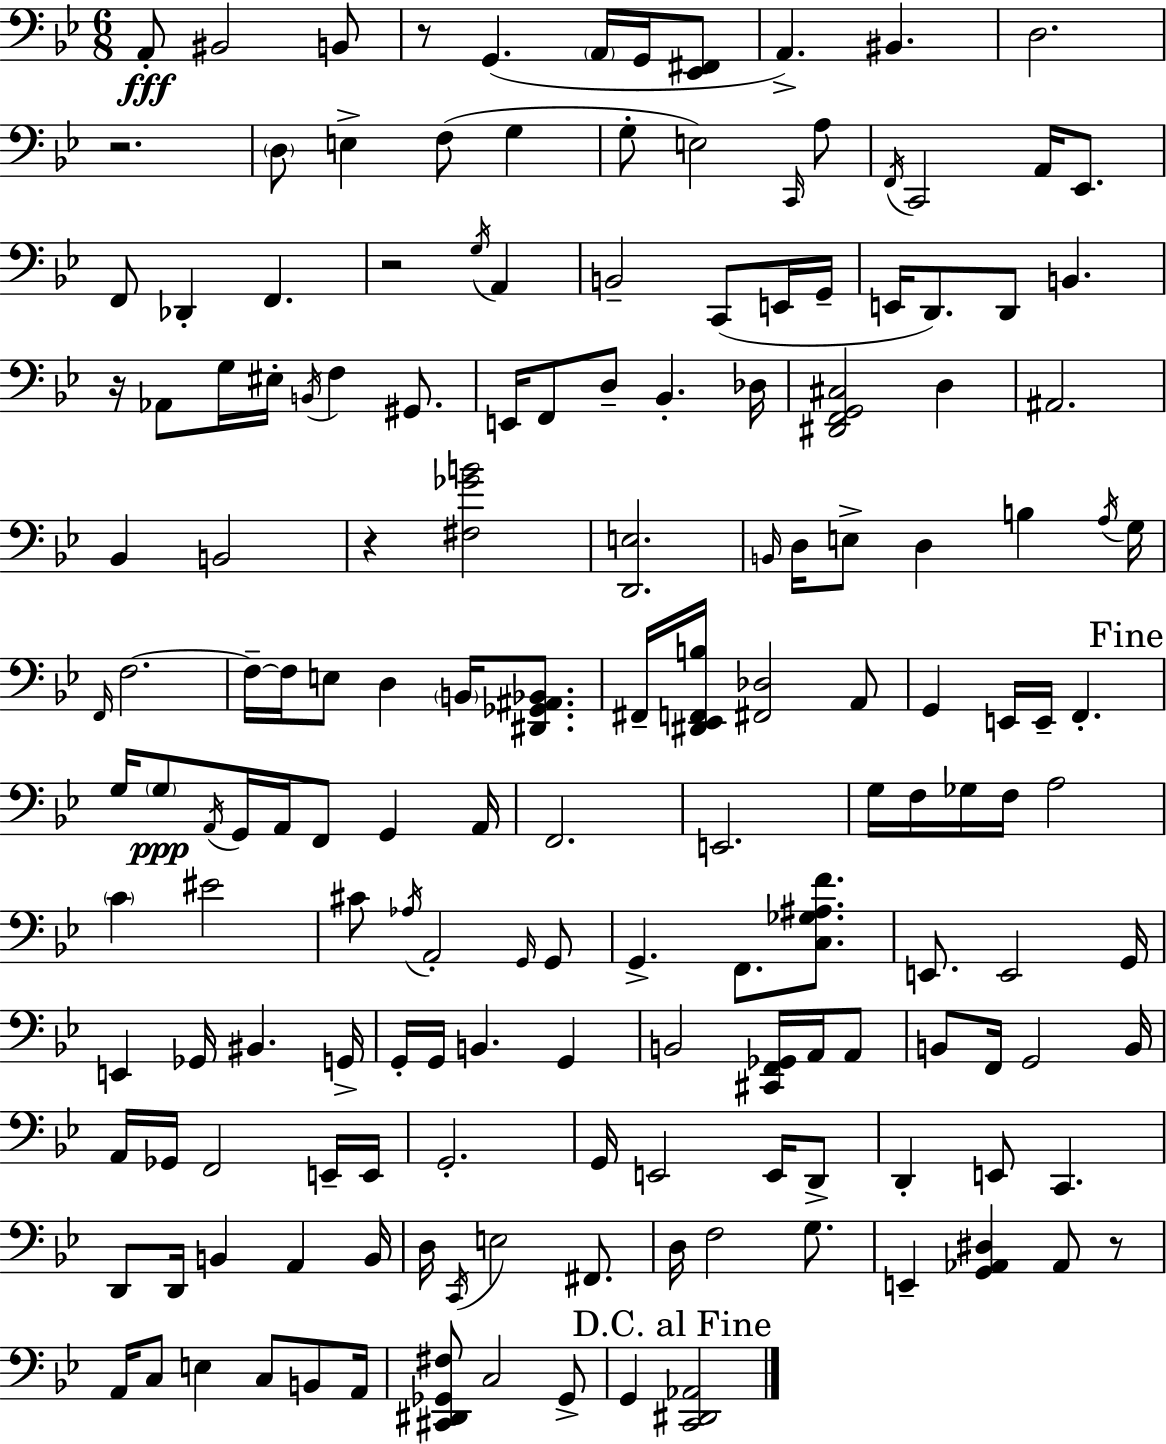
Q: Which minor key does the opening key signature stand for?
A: G minor